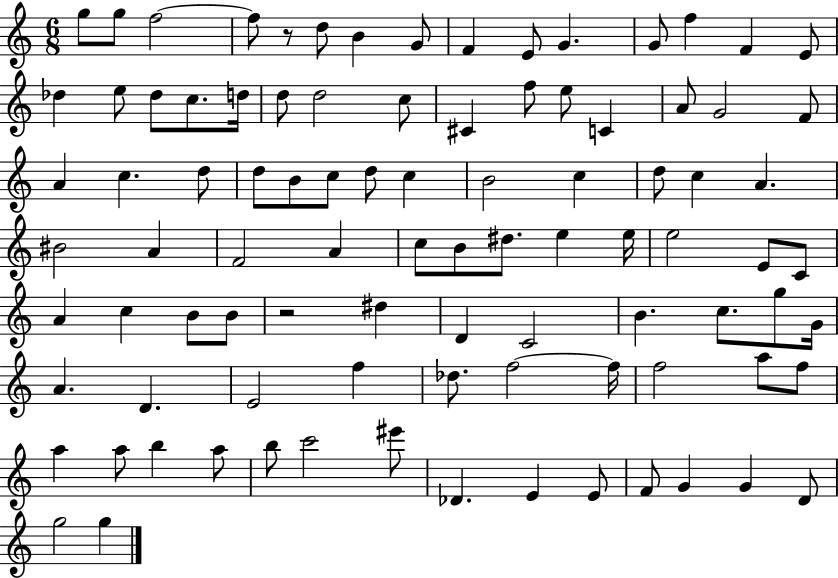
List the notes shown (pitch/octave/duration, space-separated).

G5/e G5/e F5/h F5/e R/e D5/e B4/q G4/e F4/q E4/e G4/q. G4/e F5/q F4/q E4/e Db5/q E5/e Db5/e C5/e. D5/s D5/e D5/h C5/e C#4/q F5/e E5/e C4/q A4/e G4/h F4/e A4/q C5/q. D5/e D5/e B4/e C5/e D5/e C5/q B4/h C5/q D5/e C5/q A4/q. B#4/h A4/q F4/h A4/q C5/e B4/e D#5/e. E5/q E5/s E5/h E4/e C4/e A4/q C5/q B4/e B4/e R/h D#5/q D4/q C4/h B4/q. C5/e. G5/e G4/s A4/q. D4/q. E4/h F5/q Db5/e. F5/h F5/s F5/h A5/e F5/e A5/q A5/e B5/q A5/e B5/e C6/h E#6/e Db4/q. E4/q E4/e F4/e G4/q G4/q D4/e G5/h G5/q